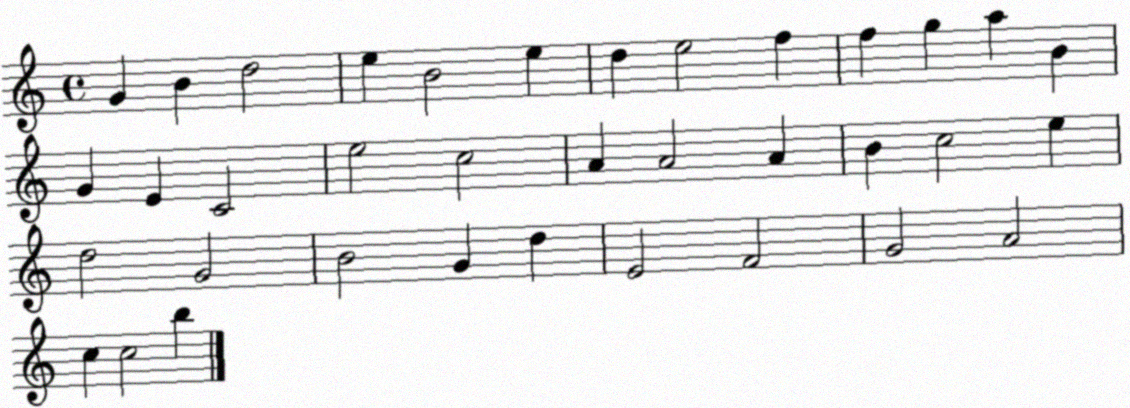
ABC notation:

X:1
T:
M:C
L:1/8
K:C
G2 B2 d4 | e2 B4 e2 | d2 e4 f2 | f2 g2 a2 B2 |
G2 E2 C4 | e4 c4 | A2 A4 A2 | B2 c4 e2 |
d4 G4 | B4 G2 d2 | E4 F4 | G4 A4 |
c2 c4 b2 |]